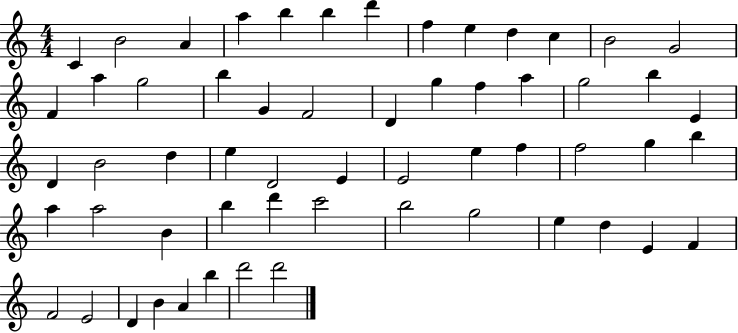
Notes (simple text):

C4/q B4/h A4/q A5/q B5/q B5/q D6/q F5/q E5/q D5/q C5/q B4/h G4/h F4/q A5/q G5/h B5/q G4/q F4/h D4/q G5/q F5/q A5/q G5/h B5/q E4/q D4/q B4/h D5/q E5/q D4/h E4/q E4/h E5/q F5/q F5/h G5/q B5/q A5/q A5/h B4/q B5/q D6/q C6/h B5/h G5/h E5/q D5/q E4/q F4/q F4/h E4/h D4/q B4/q A4/q B5/q D6/h D6/h